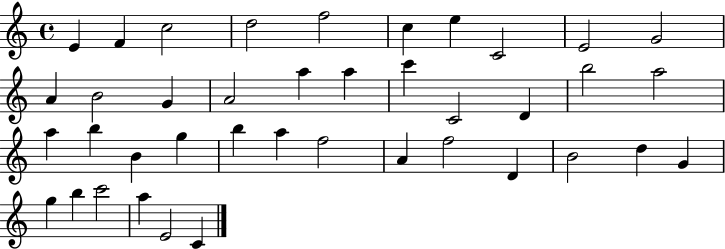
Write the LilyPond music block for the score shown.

{
  \clef treble
  \time 4/4
  \defaultTimeSignature
  \key c \major
  e'4 f'4 c''2 | d''2 f''2 | c''4 e''4 c'2 | e'2 g'2 | \break a'4 b'2 g'4 | a'2 a''4 a''4 | c'''4 c'2 d'4 | b''2 a''2 | \break a''4 b''4 b'4 g''4 | b''4 a''4 f''2 | a'4 f''2 d'4 | b'2 d''4 g'4 | \break g''4 b''4 c'''2 | a''4 e'2 c'4 | \bar "|."
}